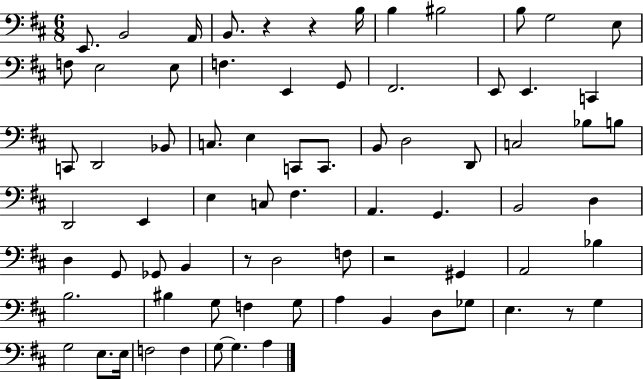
E2/e. B2/h A2/s B2/e. R/q R/q B3/s B3/q B#3/h B3/e G3/h E3/e F3/e E3/h E3/e F3/q. E2/q G2/e F#2/h. E2/e E2/q. C2/q C2/e D2/h Bb2/e C3/e. E3/q C2/e C2/e. B2/e D3/h D2/e C3/h Bb3/e B3/e D2/h E2/q E3/q C3/e F#3/q. A2/q. G2/q. B2/h D3/q D3/q G2/e Gb2/e B2/q R/e D3/h F3/e R/h G#2/q A2/h Bb3/q B3/h. B#3/q G3/e F3/q G3/e A3/q B2/q D3/e Gb3/e E3/q. R/e G3/q G3/h E3/e. E3/s F3/h F3/q G3/e G3/q. A3/q